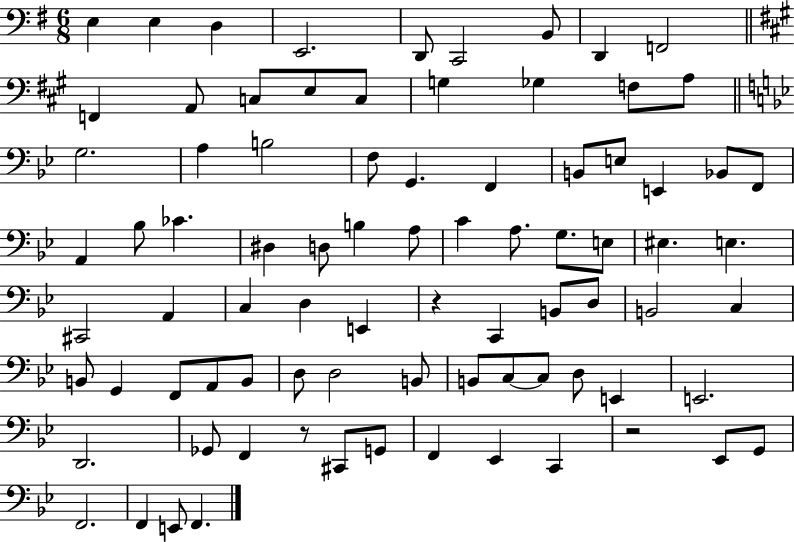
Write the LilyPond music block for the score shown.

{
  \clef bass
  \numericTimeSignature
  \time 6/8
  \key g \major
  e4 e4 d4 | e,2. | d,8 c,2 b,8 | d,4 f,2 | \break \bar "||" \break \key a \major f,4 a,8 c8 e8 c8 | g4 ges4 f8 a8 | \bar "||" \break \key bes \major g2. | a4 b2 | f8 g,4. f,4 | b,8 e8 e,4 bes,8 f,8 | \break a,4 bes8 ces'4. | dis4 d8 b4 a8 | c'4 a8. g8. e8 | eis4. e4. | \break cis,2 a,4 | c4 d4 e,4 | r4 c,4 b,8 d8 | b,2 c4 | \break b,8 g,4 f,8 a,8 b,8 | d8 d2 b,8 | b,8 c8~ c8 d8 e,4 | e,2. | \break d,2. | ges,8 f,4 r8 cis,8 g,8 | f,4 ees,4 c,4 | r2 ees,8 g,8 | \break f,2. | f,4 e,8 f,4. | \bar "|."
}